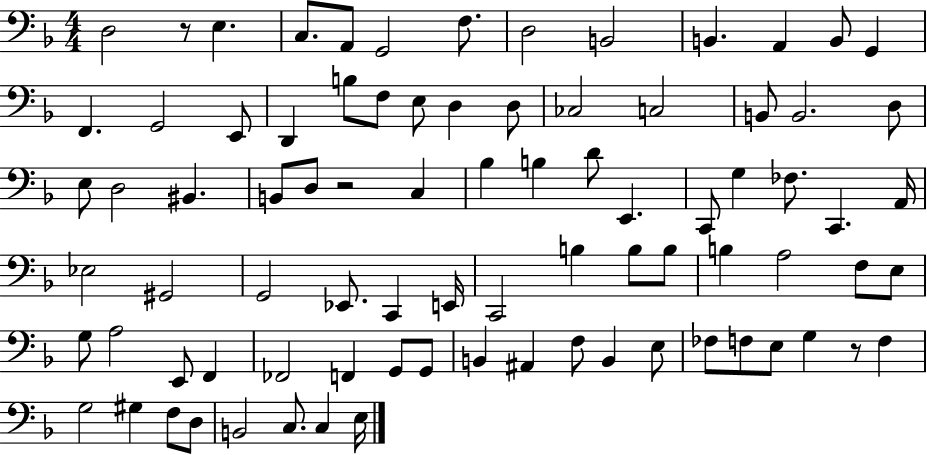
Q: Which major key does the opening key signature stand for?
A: F major